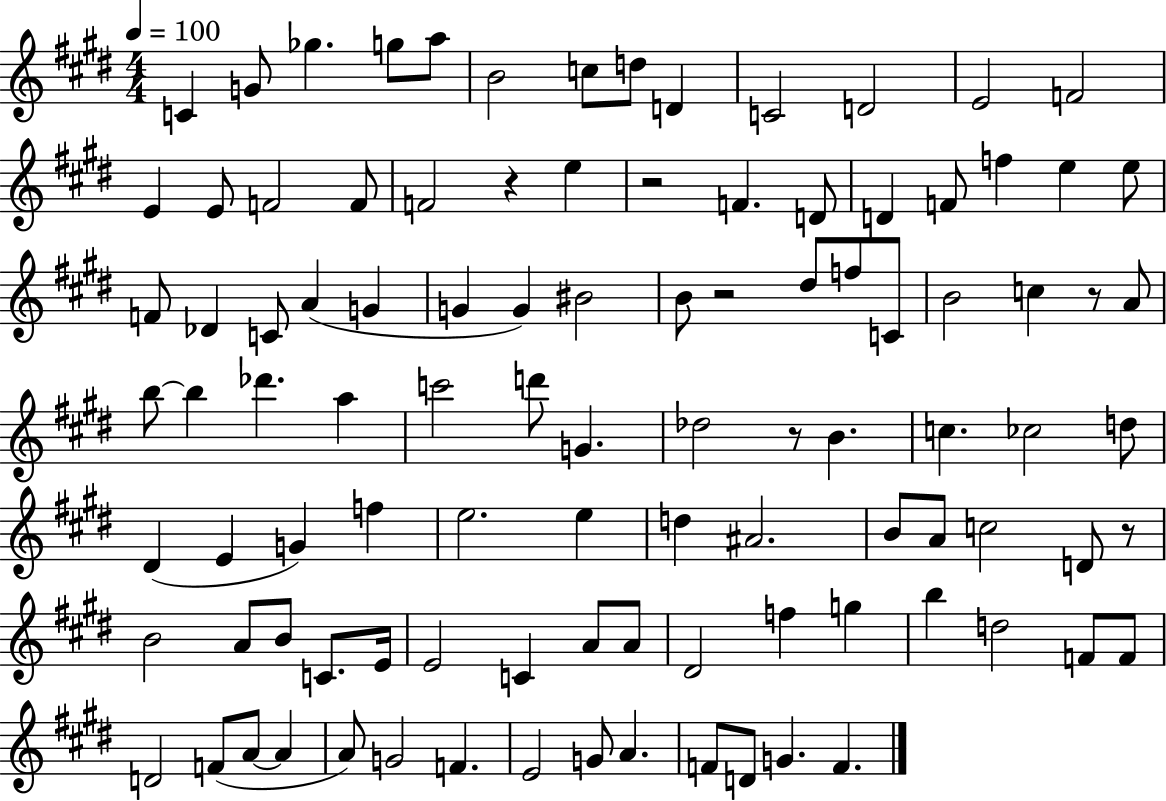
{
  \clef treble
  \numericTimeSignature
  \time 4/4
  \key e \major
  \tempo 4 = 100
  c'4 g'8 ges''4. g''8 a''8 | b'2 c''8 d''8 d'4 | c'2 d'2 | e'2 f'2 | \break e'4 e'8 f'2 f'8 | f'2 r4 e''4 | r2 f'4. d'8 | d'4 f'8 f''4 e''4 e''8 | \break f'8 des'4 c'8 a'4( g'4 | g'4 g'4) bis'2 | b'8 r2 dis''8 f''8 c'8 | b'2 c''4 r8 a'8 | \break b''8~ b''4 des'''4. a''4 | c'''2 d'''8 g'4. | des''2 r8 b'4. | c''4. ces''2 d''8 | \break dis'4( e'4 g'4) f''4 | e''2. e''4 | d''4 ais'2. | b'8 a'8 c''2 d'8 r8 | \break b'2 a'8 b'8 c'8. e'16 | e'2 c'4 a'8 a'8 | dis'2 f''4 g''4 | b''4 d''2 f'8 f'8 | \break d'2 f'8( a'8~ a'4 | a'8) g'2 f'4. | e'2 g'8 a'4. | f'8 d'8 g'4. f'4. | \break \bar "|."
}